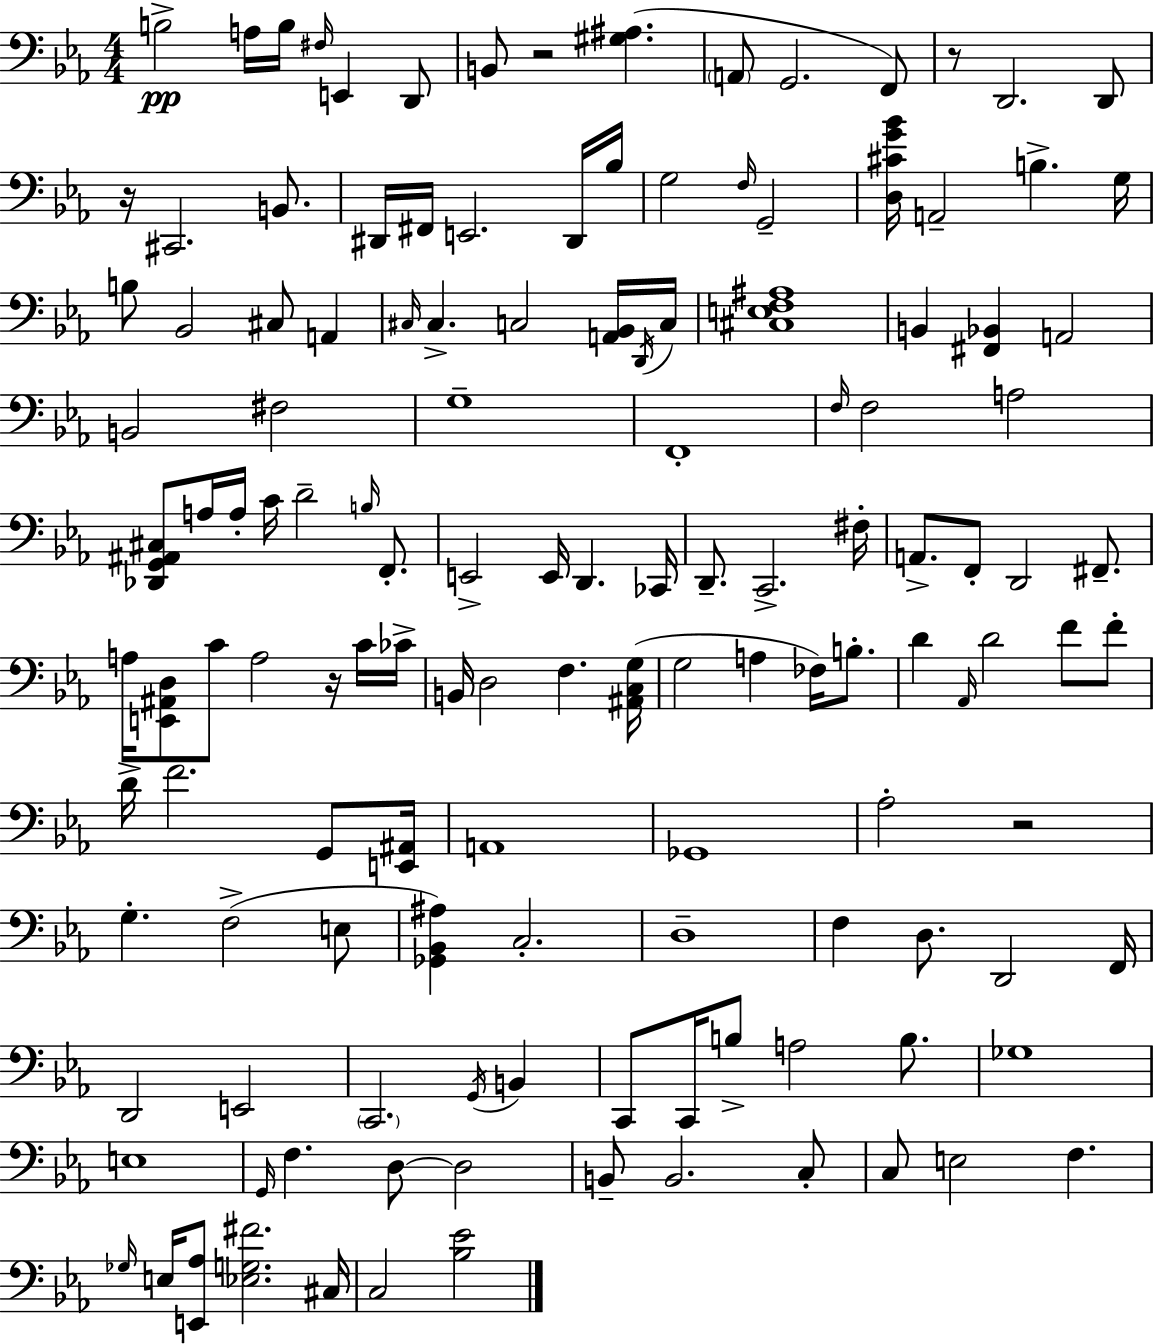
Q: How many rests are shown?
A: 5